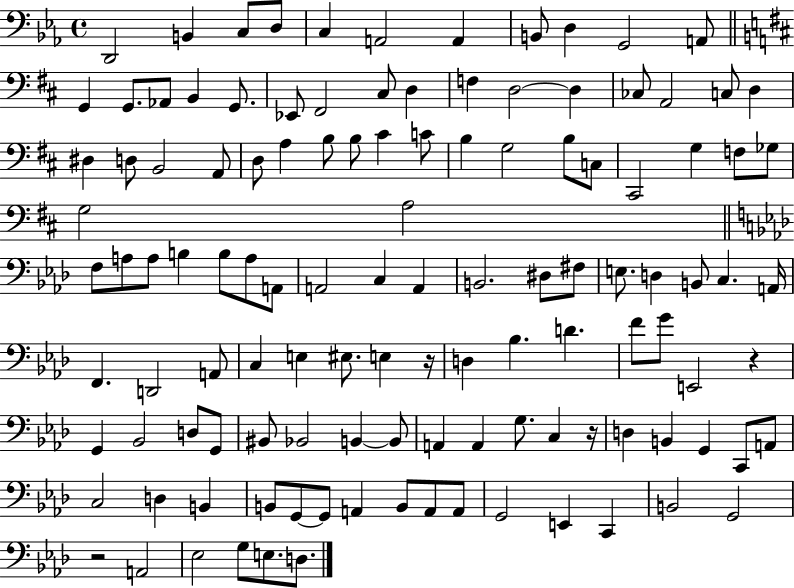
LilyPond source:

{
  \clef bass
  \time 4/4
  \defaultTimeSignature
  \key ees \major
  d,2 b,4 c8 d8 | c4 a,2 a,4 | b,8 d4 g,2 a,8 | \bar "||" \break \key d \major g,4 g,8. aes,8 b,4 g,8. | ees,8 fis,2 cis8 d4 | f4 d2~ d4 | ces8 a,2 c8 d4 | \break dis4 d8 b,2 a,8 | d8 a4 b8 b8 cis'4 c'8 | b4 g2 b8 c8 | cis,2 g4 f8 ges8 | \break g2 a2 | \bar "||" \break \key f \minor f8 a8 a8 b4 b8 a8 a,8 | a,2 c4 a,4 | b,2. dis8 fis8 | e8. d4 b,8 c4. a,16 | \break f,4. d,2 a,8 | c4 e4 eis8. e4 r16 | d4 bes4. d'4. | f'8 g'8 e,2 r4 | \break g,4 bes,2 d8 g,8 | bis,8 bes,2 b,4~ b,8 | a,4 a,4 g8. c4 r16 | d4 b,4 g,4 c,8 a,8 | \break c2 d4 b,4 | b,8 g,8~ g,8 a,4 b,8 a,8 a,8 | g,2 e,4 c,4 | b,2 g,2 | \break r2 a,2 | ees2 g8 e8. d8. | \bar "|."
}